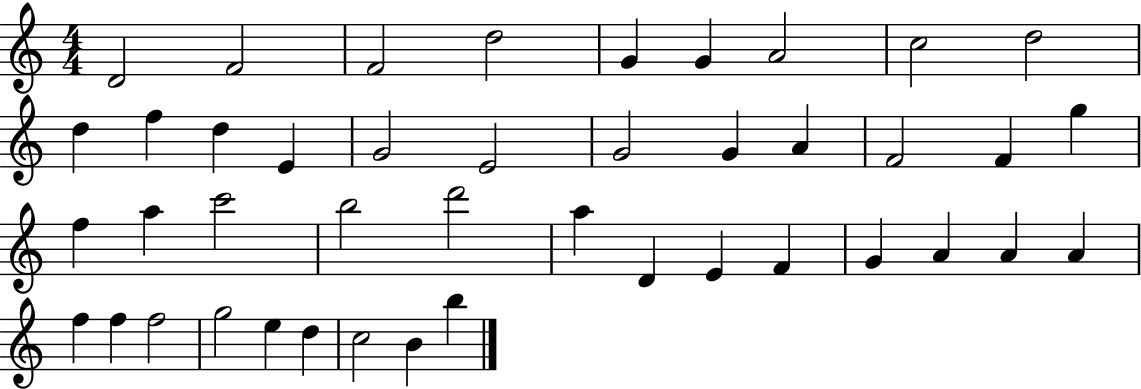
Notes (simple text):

D4/h F4/h F4/h D5/h G4/q G4/q A4/h C5/h D5/h D5/q F5/q D5/q E4/q G4/h E4/h G4/h G4/q A4/q F4/h F4/q G5/q F5/q A5/q C6/h B5/h D6/h A5/q D4/q E4/q F4/q G4/q A4/q A4/q A4/q F5/q F5/q F5/h G5/h E5/q D5/q C5/h B4/q B5/q